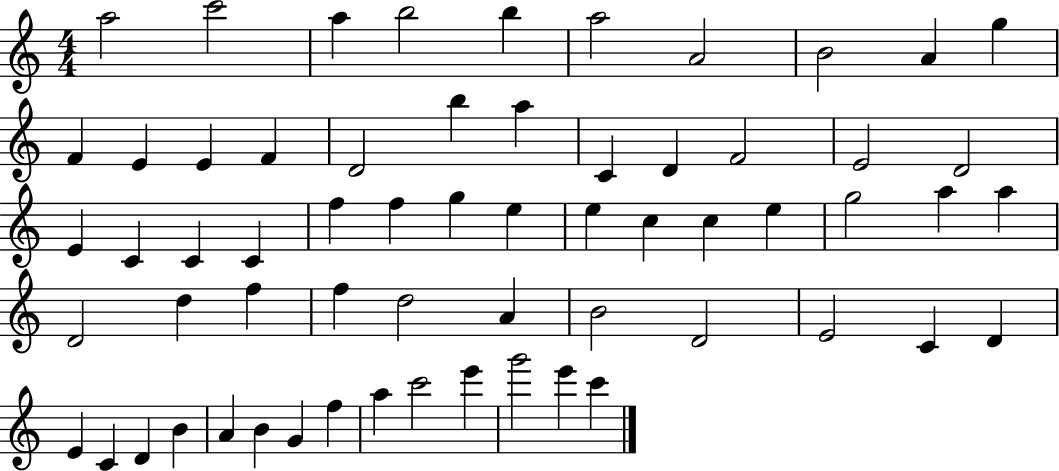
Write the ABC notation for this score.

X:1
T:
M:4/4
L:1/8
K:C
a4 c'4 | a2 b4 b2 | a4 A4 | B4 A2 g2 |
F2 E2 E2 F2 | D4 b2 a2 | C2 D2 F4 | E4 D4 |
E2 C2 C2 C2 | f2 f2 g2 e2 | e2 c2 c2 e2 | g4 a2 a2 |
D4 d2 f2 | f2 d4 A2 | B4 D4 | E4 C2 D2 |
E2 C2 D2 B2 | A2 B2 G2 f2 | a2 c'4 e'2 | g'4 e'2 c'2 |]